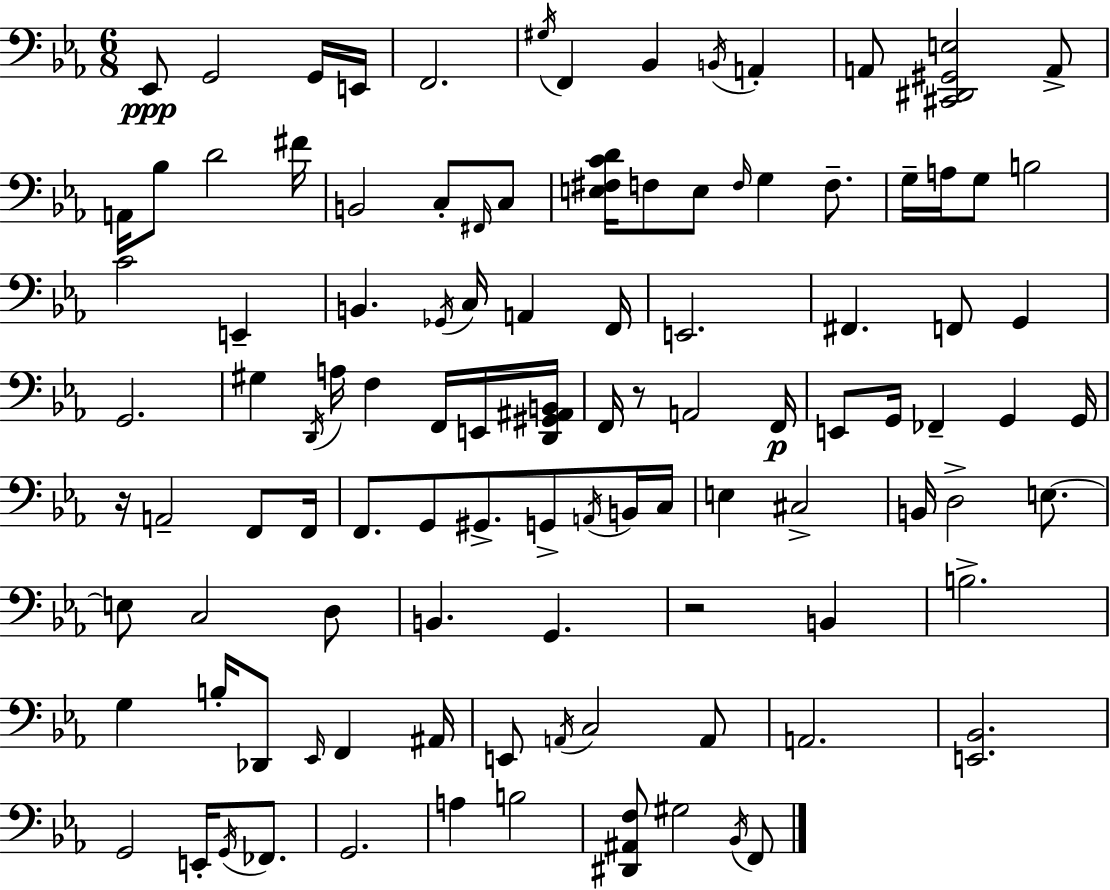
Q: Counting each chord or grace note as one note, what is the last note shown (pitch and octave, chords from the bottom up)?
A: F2